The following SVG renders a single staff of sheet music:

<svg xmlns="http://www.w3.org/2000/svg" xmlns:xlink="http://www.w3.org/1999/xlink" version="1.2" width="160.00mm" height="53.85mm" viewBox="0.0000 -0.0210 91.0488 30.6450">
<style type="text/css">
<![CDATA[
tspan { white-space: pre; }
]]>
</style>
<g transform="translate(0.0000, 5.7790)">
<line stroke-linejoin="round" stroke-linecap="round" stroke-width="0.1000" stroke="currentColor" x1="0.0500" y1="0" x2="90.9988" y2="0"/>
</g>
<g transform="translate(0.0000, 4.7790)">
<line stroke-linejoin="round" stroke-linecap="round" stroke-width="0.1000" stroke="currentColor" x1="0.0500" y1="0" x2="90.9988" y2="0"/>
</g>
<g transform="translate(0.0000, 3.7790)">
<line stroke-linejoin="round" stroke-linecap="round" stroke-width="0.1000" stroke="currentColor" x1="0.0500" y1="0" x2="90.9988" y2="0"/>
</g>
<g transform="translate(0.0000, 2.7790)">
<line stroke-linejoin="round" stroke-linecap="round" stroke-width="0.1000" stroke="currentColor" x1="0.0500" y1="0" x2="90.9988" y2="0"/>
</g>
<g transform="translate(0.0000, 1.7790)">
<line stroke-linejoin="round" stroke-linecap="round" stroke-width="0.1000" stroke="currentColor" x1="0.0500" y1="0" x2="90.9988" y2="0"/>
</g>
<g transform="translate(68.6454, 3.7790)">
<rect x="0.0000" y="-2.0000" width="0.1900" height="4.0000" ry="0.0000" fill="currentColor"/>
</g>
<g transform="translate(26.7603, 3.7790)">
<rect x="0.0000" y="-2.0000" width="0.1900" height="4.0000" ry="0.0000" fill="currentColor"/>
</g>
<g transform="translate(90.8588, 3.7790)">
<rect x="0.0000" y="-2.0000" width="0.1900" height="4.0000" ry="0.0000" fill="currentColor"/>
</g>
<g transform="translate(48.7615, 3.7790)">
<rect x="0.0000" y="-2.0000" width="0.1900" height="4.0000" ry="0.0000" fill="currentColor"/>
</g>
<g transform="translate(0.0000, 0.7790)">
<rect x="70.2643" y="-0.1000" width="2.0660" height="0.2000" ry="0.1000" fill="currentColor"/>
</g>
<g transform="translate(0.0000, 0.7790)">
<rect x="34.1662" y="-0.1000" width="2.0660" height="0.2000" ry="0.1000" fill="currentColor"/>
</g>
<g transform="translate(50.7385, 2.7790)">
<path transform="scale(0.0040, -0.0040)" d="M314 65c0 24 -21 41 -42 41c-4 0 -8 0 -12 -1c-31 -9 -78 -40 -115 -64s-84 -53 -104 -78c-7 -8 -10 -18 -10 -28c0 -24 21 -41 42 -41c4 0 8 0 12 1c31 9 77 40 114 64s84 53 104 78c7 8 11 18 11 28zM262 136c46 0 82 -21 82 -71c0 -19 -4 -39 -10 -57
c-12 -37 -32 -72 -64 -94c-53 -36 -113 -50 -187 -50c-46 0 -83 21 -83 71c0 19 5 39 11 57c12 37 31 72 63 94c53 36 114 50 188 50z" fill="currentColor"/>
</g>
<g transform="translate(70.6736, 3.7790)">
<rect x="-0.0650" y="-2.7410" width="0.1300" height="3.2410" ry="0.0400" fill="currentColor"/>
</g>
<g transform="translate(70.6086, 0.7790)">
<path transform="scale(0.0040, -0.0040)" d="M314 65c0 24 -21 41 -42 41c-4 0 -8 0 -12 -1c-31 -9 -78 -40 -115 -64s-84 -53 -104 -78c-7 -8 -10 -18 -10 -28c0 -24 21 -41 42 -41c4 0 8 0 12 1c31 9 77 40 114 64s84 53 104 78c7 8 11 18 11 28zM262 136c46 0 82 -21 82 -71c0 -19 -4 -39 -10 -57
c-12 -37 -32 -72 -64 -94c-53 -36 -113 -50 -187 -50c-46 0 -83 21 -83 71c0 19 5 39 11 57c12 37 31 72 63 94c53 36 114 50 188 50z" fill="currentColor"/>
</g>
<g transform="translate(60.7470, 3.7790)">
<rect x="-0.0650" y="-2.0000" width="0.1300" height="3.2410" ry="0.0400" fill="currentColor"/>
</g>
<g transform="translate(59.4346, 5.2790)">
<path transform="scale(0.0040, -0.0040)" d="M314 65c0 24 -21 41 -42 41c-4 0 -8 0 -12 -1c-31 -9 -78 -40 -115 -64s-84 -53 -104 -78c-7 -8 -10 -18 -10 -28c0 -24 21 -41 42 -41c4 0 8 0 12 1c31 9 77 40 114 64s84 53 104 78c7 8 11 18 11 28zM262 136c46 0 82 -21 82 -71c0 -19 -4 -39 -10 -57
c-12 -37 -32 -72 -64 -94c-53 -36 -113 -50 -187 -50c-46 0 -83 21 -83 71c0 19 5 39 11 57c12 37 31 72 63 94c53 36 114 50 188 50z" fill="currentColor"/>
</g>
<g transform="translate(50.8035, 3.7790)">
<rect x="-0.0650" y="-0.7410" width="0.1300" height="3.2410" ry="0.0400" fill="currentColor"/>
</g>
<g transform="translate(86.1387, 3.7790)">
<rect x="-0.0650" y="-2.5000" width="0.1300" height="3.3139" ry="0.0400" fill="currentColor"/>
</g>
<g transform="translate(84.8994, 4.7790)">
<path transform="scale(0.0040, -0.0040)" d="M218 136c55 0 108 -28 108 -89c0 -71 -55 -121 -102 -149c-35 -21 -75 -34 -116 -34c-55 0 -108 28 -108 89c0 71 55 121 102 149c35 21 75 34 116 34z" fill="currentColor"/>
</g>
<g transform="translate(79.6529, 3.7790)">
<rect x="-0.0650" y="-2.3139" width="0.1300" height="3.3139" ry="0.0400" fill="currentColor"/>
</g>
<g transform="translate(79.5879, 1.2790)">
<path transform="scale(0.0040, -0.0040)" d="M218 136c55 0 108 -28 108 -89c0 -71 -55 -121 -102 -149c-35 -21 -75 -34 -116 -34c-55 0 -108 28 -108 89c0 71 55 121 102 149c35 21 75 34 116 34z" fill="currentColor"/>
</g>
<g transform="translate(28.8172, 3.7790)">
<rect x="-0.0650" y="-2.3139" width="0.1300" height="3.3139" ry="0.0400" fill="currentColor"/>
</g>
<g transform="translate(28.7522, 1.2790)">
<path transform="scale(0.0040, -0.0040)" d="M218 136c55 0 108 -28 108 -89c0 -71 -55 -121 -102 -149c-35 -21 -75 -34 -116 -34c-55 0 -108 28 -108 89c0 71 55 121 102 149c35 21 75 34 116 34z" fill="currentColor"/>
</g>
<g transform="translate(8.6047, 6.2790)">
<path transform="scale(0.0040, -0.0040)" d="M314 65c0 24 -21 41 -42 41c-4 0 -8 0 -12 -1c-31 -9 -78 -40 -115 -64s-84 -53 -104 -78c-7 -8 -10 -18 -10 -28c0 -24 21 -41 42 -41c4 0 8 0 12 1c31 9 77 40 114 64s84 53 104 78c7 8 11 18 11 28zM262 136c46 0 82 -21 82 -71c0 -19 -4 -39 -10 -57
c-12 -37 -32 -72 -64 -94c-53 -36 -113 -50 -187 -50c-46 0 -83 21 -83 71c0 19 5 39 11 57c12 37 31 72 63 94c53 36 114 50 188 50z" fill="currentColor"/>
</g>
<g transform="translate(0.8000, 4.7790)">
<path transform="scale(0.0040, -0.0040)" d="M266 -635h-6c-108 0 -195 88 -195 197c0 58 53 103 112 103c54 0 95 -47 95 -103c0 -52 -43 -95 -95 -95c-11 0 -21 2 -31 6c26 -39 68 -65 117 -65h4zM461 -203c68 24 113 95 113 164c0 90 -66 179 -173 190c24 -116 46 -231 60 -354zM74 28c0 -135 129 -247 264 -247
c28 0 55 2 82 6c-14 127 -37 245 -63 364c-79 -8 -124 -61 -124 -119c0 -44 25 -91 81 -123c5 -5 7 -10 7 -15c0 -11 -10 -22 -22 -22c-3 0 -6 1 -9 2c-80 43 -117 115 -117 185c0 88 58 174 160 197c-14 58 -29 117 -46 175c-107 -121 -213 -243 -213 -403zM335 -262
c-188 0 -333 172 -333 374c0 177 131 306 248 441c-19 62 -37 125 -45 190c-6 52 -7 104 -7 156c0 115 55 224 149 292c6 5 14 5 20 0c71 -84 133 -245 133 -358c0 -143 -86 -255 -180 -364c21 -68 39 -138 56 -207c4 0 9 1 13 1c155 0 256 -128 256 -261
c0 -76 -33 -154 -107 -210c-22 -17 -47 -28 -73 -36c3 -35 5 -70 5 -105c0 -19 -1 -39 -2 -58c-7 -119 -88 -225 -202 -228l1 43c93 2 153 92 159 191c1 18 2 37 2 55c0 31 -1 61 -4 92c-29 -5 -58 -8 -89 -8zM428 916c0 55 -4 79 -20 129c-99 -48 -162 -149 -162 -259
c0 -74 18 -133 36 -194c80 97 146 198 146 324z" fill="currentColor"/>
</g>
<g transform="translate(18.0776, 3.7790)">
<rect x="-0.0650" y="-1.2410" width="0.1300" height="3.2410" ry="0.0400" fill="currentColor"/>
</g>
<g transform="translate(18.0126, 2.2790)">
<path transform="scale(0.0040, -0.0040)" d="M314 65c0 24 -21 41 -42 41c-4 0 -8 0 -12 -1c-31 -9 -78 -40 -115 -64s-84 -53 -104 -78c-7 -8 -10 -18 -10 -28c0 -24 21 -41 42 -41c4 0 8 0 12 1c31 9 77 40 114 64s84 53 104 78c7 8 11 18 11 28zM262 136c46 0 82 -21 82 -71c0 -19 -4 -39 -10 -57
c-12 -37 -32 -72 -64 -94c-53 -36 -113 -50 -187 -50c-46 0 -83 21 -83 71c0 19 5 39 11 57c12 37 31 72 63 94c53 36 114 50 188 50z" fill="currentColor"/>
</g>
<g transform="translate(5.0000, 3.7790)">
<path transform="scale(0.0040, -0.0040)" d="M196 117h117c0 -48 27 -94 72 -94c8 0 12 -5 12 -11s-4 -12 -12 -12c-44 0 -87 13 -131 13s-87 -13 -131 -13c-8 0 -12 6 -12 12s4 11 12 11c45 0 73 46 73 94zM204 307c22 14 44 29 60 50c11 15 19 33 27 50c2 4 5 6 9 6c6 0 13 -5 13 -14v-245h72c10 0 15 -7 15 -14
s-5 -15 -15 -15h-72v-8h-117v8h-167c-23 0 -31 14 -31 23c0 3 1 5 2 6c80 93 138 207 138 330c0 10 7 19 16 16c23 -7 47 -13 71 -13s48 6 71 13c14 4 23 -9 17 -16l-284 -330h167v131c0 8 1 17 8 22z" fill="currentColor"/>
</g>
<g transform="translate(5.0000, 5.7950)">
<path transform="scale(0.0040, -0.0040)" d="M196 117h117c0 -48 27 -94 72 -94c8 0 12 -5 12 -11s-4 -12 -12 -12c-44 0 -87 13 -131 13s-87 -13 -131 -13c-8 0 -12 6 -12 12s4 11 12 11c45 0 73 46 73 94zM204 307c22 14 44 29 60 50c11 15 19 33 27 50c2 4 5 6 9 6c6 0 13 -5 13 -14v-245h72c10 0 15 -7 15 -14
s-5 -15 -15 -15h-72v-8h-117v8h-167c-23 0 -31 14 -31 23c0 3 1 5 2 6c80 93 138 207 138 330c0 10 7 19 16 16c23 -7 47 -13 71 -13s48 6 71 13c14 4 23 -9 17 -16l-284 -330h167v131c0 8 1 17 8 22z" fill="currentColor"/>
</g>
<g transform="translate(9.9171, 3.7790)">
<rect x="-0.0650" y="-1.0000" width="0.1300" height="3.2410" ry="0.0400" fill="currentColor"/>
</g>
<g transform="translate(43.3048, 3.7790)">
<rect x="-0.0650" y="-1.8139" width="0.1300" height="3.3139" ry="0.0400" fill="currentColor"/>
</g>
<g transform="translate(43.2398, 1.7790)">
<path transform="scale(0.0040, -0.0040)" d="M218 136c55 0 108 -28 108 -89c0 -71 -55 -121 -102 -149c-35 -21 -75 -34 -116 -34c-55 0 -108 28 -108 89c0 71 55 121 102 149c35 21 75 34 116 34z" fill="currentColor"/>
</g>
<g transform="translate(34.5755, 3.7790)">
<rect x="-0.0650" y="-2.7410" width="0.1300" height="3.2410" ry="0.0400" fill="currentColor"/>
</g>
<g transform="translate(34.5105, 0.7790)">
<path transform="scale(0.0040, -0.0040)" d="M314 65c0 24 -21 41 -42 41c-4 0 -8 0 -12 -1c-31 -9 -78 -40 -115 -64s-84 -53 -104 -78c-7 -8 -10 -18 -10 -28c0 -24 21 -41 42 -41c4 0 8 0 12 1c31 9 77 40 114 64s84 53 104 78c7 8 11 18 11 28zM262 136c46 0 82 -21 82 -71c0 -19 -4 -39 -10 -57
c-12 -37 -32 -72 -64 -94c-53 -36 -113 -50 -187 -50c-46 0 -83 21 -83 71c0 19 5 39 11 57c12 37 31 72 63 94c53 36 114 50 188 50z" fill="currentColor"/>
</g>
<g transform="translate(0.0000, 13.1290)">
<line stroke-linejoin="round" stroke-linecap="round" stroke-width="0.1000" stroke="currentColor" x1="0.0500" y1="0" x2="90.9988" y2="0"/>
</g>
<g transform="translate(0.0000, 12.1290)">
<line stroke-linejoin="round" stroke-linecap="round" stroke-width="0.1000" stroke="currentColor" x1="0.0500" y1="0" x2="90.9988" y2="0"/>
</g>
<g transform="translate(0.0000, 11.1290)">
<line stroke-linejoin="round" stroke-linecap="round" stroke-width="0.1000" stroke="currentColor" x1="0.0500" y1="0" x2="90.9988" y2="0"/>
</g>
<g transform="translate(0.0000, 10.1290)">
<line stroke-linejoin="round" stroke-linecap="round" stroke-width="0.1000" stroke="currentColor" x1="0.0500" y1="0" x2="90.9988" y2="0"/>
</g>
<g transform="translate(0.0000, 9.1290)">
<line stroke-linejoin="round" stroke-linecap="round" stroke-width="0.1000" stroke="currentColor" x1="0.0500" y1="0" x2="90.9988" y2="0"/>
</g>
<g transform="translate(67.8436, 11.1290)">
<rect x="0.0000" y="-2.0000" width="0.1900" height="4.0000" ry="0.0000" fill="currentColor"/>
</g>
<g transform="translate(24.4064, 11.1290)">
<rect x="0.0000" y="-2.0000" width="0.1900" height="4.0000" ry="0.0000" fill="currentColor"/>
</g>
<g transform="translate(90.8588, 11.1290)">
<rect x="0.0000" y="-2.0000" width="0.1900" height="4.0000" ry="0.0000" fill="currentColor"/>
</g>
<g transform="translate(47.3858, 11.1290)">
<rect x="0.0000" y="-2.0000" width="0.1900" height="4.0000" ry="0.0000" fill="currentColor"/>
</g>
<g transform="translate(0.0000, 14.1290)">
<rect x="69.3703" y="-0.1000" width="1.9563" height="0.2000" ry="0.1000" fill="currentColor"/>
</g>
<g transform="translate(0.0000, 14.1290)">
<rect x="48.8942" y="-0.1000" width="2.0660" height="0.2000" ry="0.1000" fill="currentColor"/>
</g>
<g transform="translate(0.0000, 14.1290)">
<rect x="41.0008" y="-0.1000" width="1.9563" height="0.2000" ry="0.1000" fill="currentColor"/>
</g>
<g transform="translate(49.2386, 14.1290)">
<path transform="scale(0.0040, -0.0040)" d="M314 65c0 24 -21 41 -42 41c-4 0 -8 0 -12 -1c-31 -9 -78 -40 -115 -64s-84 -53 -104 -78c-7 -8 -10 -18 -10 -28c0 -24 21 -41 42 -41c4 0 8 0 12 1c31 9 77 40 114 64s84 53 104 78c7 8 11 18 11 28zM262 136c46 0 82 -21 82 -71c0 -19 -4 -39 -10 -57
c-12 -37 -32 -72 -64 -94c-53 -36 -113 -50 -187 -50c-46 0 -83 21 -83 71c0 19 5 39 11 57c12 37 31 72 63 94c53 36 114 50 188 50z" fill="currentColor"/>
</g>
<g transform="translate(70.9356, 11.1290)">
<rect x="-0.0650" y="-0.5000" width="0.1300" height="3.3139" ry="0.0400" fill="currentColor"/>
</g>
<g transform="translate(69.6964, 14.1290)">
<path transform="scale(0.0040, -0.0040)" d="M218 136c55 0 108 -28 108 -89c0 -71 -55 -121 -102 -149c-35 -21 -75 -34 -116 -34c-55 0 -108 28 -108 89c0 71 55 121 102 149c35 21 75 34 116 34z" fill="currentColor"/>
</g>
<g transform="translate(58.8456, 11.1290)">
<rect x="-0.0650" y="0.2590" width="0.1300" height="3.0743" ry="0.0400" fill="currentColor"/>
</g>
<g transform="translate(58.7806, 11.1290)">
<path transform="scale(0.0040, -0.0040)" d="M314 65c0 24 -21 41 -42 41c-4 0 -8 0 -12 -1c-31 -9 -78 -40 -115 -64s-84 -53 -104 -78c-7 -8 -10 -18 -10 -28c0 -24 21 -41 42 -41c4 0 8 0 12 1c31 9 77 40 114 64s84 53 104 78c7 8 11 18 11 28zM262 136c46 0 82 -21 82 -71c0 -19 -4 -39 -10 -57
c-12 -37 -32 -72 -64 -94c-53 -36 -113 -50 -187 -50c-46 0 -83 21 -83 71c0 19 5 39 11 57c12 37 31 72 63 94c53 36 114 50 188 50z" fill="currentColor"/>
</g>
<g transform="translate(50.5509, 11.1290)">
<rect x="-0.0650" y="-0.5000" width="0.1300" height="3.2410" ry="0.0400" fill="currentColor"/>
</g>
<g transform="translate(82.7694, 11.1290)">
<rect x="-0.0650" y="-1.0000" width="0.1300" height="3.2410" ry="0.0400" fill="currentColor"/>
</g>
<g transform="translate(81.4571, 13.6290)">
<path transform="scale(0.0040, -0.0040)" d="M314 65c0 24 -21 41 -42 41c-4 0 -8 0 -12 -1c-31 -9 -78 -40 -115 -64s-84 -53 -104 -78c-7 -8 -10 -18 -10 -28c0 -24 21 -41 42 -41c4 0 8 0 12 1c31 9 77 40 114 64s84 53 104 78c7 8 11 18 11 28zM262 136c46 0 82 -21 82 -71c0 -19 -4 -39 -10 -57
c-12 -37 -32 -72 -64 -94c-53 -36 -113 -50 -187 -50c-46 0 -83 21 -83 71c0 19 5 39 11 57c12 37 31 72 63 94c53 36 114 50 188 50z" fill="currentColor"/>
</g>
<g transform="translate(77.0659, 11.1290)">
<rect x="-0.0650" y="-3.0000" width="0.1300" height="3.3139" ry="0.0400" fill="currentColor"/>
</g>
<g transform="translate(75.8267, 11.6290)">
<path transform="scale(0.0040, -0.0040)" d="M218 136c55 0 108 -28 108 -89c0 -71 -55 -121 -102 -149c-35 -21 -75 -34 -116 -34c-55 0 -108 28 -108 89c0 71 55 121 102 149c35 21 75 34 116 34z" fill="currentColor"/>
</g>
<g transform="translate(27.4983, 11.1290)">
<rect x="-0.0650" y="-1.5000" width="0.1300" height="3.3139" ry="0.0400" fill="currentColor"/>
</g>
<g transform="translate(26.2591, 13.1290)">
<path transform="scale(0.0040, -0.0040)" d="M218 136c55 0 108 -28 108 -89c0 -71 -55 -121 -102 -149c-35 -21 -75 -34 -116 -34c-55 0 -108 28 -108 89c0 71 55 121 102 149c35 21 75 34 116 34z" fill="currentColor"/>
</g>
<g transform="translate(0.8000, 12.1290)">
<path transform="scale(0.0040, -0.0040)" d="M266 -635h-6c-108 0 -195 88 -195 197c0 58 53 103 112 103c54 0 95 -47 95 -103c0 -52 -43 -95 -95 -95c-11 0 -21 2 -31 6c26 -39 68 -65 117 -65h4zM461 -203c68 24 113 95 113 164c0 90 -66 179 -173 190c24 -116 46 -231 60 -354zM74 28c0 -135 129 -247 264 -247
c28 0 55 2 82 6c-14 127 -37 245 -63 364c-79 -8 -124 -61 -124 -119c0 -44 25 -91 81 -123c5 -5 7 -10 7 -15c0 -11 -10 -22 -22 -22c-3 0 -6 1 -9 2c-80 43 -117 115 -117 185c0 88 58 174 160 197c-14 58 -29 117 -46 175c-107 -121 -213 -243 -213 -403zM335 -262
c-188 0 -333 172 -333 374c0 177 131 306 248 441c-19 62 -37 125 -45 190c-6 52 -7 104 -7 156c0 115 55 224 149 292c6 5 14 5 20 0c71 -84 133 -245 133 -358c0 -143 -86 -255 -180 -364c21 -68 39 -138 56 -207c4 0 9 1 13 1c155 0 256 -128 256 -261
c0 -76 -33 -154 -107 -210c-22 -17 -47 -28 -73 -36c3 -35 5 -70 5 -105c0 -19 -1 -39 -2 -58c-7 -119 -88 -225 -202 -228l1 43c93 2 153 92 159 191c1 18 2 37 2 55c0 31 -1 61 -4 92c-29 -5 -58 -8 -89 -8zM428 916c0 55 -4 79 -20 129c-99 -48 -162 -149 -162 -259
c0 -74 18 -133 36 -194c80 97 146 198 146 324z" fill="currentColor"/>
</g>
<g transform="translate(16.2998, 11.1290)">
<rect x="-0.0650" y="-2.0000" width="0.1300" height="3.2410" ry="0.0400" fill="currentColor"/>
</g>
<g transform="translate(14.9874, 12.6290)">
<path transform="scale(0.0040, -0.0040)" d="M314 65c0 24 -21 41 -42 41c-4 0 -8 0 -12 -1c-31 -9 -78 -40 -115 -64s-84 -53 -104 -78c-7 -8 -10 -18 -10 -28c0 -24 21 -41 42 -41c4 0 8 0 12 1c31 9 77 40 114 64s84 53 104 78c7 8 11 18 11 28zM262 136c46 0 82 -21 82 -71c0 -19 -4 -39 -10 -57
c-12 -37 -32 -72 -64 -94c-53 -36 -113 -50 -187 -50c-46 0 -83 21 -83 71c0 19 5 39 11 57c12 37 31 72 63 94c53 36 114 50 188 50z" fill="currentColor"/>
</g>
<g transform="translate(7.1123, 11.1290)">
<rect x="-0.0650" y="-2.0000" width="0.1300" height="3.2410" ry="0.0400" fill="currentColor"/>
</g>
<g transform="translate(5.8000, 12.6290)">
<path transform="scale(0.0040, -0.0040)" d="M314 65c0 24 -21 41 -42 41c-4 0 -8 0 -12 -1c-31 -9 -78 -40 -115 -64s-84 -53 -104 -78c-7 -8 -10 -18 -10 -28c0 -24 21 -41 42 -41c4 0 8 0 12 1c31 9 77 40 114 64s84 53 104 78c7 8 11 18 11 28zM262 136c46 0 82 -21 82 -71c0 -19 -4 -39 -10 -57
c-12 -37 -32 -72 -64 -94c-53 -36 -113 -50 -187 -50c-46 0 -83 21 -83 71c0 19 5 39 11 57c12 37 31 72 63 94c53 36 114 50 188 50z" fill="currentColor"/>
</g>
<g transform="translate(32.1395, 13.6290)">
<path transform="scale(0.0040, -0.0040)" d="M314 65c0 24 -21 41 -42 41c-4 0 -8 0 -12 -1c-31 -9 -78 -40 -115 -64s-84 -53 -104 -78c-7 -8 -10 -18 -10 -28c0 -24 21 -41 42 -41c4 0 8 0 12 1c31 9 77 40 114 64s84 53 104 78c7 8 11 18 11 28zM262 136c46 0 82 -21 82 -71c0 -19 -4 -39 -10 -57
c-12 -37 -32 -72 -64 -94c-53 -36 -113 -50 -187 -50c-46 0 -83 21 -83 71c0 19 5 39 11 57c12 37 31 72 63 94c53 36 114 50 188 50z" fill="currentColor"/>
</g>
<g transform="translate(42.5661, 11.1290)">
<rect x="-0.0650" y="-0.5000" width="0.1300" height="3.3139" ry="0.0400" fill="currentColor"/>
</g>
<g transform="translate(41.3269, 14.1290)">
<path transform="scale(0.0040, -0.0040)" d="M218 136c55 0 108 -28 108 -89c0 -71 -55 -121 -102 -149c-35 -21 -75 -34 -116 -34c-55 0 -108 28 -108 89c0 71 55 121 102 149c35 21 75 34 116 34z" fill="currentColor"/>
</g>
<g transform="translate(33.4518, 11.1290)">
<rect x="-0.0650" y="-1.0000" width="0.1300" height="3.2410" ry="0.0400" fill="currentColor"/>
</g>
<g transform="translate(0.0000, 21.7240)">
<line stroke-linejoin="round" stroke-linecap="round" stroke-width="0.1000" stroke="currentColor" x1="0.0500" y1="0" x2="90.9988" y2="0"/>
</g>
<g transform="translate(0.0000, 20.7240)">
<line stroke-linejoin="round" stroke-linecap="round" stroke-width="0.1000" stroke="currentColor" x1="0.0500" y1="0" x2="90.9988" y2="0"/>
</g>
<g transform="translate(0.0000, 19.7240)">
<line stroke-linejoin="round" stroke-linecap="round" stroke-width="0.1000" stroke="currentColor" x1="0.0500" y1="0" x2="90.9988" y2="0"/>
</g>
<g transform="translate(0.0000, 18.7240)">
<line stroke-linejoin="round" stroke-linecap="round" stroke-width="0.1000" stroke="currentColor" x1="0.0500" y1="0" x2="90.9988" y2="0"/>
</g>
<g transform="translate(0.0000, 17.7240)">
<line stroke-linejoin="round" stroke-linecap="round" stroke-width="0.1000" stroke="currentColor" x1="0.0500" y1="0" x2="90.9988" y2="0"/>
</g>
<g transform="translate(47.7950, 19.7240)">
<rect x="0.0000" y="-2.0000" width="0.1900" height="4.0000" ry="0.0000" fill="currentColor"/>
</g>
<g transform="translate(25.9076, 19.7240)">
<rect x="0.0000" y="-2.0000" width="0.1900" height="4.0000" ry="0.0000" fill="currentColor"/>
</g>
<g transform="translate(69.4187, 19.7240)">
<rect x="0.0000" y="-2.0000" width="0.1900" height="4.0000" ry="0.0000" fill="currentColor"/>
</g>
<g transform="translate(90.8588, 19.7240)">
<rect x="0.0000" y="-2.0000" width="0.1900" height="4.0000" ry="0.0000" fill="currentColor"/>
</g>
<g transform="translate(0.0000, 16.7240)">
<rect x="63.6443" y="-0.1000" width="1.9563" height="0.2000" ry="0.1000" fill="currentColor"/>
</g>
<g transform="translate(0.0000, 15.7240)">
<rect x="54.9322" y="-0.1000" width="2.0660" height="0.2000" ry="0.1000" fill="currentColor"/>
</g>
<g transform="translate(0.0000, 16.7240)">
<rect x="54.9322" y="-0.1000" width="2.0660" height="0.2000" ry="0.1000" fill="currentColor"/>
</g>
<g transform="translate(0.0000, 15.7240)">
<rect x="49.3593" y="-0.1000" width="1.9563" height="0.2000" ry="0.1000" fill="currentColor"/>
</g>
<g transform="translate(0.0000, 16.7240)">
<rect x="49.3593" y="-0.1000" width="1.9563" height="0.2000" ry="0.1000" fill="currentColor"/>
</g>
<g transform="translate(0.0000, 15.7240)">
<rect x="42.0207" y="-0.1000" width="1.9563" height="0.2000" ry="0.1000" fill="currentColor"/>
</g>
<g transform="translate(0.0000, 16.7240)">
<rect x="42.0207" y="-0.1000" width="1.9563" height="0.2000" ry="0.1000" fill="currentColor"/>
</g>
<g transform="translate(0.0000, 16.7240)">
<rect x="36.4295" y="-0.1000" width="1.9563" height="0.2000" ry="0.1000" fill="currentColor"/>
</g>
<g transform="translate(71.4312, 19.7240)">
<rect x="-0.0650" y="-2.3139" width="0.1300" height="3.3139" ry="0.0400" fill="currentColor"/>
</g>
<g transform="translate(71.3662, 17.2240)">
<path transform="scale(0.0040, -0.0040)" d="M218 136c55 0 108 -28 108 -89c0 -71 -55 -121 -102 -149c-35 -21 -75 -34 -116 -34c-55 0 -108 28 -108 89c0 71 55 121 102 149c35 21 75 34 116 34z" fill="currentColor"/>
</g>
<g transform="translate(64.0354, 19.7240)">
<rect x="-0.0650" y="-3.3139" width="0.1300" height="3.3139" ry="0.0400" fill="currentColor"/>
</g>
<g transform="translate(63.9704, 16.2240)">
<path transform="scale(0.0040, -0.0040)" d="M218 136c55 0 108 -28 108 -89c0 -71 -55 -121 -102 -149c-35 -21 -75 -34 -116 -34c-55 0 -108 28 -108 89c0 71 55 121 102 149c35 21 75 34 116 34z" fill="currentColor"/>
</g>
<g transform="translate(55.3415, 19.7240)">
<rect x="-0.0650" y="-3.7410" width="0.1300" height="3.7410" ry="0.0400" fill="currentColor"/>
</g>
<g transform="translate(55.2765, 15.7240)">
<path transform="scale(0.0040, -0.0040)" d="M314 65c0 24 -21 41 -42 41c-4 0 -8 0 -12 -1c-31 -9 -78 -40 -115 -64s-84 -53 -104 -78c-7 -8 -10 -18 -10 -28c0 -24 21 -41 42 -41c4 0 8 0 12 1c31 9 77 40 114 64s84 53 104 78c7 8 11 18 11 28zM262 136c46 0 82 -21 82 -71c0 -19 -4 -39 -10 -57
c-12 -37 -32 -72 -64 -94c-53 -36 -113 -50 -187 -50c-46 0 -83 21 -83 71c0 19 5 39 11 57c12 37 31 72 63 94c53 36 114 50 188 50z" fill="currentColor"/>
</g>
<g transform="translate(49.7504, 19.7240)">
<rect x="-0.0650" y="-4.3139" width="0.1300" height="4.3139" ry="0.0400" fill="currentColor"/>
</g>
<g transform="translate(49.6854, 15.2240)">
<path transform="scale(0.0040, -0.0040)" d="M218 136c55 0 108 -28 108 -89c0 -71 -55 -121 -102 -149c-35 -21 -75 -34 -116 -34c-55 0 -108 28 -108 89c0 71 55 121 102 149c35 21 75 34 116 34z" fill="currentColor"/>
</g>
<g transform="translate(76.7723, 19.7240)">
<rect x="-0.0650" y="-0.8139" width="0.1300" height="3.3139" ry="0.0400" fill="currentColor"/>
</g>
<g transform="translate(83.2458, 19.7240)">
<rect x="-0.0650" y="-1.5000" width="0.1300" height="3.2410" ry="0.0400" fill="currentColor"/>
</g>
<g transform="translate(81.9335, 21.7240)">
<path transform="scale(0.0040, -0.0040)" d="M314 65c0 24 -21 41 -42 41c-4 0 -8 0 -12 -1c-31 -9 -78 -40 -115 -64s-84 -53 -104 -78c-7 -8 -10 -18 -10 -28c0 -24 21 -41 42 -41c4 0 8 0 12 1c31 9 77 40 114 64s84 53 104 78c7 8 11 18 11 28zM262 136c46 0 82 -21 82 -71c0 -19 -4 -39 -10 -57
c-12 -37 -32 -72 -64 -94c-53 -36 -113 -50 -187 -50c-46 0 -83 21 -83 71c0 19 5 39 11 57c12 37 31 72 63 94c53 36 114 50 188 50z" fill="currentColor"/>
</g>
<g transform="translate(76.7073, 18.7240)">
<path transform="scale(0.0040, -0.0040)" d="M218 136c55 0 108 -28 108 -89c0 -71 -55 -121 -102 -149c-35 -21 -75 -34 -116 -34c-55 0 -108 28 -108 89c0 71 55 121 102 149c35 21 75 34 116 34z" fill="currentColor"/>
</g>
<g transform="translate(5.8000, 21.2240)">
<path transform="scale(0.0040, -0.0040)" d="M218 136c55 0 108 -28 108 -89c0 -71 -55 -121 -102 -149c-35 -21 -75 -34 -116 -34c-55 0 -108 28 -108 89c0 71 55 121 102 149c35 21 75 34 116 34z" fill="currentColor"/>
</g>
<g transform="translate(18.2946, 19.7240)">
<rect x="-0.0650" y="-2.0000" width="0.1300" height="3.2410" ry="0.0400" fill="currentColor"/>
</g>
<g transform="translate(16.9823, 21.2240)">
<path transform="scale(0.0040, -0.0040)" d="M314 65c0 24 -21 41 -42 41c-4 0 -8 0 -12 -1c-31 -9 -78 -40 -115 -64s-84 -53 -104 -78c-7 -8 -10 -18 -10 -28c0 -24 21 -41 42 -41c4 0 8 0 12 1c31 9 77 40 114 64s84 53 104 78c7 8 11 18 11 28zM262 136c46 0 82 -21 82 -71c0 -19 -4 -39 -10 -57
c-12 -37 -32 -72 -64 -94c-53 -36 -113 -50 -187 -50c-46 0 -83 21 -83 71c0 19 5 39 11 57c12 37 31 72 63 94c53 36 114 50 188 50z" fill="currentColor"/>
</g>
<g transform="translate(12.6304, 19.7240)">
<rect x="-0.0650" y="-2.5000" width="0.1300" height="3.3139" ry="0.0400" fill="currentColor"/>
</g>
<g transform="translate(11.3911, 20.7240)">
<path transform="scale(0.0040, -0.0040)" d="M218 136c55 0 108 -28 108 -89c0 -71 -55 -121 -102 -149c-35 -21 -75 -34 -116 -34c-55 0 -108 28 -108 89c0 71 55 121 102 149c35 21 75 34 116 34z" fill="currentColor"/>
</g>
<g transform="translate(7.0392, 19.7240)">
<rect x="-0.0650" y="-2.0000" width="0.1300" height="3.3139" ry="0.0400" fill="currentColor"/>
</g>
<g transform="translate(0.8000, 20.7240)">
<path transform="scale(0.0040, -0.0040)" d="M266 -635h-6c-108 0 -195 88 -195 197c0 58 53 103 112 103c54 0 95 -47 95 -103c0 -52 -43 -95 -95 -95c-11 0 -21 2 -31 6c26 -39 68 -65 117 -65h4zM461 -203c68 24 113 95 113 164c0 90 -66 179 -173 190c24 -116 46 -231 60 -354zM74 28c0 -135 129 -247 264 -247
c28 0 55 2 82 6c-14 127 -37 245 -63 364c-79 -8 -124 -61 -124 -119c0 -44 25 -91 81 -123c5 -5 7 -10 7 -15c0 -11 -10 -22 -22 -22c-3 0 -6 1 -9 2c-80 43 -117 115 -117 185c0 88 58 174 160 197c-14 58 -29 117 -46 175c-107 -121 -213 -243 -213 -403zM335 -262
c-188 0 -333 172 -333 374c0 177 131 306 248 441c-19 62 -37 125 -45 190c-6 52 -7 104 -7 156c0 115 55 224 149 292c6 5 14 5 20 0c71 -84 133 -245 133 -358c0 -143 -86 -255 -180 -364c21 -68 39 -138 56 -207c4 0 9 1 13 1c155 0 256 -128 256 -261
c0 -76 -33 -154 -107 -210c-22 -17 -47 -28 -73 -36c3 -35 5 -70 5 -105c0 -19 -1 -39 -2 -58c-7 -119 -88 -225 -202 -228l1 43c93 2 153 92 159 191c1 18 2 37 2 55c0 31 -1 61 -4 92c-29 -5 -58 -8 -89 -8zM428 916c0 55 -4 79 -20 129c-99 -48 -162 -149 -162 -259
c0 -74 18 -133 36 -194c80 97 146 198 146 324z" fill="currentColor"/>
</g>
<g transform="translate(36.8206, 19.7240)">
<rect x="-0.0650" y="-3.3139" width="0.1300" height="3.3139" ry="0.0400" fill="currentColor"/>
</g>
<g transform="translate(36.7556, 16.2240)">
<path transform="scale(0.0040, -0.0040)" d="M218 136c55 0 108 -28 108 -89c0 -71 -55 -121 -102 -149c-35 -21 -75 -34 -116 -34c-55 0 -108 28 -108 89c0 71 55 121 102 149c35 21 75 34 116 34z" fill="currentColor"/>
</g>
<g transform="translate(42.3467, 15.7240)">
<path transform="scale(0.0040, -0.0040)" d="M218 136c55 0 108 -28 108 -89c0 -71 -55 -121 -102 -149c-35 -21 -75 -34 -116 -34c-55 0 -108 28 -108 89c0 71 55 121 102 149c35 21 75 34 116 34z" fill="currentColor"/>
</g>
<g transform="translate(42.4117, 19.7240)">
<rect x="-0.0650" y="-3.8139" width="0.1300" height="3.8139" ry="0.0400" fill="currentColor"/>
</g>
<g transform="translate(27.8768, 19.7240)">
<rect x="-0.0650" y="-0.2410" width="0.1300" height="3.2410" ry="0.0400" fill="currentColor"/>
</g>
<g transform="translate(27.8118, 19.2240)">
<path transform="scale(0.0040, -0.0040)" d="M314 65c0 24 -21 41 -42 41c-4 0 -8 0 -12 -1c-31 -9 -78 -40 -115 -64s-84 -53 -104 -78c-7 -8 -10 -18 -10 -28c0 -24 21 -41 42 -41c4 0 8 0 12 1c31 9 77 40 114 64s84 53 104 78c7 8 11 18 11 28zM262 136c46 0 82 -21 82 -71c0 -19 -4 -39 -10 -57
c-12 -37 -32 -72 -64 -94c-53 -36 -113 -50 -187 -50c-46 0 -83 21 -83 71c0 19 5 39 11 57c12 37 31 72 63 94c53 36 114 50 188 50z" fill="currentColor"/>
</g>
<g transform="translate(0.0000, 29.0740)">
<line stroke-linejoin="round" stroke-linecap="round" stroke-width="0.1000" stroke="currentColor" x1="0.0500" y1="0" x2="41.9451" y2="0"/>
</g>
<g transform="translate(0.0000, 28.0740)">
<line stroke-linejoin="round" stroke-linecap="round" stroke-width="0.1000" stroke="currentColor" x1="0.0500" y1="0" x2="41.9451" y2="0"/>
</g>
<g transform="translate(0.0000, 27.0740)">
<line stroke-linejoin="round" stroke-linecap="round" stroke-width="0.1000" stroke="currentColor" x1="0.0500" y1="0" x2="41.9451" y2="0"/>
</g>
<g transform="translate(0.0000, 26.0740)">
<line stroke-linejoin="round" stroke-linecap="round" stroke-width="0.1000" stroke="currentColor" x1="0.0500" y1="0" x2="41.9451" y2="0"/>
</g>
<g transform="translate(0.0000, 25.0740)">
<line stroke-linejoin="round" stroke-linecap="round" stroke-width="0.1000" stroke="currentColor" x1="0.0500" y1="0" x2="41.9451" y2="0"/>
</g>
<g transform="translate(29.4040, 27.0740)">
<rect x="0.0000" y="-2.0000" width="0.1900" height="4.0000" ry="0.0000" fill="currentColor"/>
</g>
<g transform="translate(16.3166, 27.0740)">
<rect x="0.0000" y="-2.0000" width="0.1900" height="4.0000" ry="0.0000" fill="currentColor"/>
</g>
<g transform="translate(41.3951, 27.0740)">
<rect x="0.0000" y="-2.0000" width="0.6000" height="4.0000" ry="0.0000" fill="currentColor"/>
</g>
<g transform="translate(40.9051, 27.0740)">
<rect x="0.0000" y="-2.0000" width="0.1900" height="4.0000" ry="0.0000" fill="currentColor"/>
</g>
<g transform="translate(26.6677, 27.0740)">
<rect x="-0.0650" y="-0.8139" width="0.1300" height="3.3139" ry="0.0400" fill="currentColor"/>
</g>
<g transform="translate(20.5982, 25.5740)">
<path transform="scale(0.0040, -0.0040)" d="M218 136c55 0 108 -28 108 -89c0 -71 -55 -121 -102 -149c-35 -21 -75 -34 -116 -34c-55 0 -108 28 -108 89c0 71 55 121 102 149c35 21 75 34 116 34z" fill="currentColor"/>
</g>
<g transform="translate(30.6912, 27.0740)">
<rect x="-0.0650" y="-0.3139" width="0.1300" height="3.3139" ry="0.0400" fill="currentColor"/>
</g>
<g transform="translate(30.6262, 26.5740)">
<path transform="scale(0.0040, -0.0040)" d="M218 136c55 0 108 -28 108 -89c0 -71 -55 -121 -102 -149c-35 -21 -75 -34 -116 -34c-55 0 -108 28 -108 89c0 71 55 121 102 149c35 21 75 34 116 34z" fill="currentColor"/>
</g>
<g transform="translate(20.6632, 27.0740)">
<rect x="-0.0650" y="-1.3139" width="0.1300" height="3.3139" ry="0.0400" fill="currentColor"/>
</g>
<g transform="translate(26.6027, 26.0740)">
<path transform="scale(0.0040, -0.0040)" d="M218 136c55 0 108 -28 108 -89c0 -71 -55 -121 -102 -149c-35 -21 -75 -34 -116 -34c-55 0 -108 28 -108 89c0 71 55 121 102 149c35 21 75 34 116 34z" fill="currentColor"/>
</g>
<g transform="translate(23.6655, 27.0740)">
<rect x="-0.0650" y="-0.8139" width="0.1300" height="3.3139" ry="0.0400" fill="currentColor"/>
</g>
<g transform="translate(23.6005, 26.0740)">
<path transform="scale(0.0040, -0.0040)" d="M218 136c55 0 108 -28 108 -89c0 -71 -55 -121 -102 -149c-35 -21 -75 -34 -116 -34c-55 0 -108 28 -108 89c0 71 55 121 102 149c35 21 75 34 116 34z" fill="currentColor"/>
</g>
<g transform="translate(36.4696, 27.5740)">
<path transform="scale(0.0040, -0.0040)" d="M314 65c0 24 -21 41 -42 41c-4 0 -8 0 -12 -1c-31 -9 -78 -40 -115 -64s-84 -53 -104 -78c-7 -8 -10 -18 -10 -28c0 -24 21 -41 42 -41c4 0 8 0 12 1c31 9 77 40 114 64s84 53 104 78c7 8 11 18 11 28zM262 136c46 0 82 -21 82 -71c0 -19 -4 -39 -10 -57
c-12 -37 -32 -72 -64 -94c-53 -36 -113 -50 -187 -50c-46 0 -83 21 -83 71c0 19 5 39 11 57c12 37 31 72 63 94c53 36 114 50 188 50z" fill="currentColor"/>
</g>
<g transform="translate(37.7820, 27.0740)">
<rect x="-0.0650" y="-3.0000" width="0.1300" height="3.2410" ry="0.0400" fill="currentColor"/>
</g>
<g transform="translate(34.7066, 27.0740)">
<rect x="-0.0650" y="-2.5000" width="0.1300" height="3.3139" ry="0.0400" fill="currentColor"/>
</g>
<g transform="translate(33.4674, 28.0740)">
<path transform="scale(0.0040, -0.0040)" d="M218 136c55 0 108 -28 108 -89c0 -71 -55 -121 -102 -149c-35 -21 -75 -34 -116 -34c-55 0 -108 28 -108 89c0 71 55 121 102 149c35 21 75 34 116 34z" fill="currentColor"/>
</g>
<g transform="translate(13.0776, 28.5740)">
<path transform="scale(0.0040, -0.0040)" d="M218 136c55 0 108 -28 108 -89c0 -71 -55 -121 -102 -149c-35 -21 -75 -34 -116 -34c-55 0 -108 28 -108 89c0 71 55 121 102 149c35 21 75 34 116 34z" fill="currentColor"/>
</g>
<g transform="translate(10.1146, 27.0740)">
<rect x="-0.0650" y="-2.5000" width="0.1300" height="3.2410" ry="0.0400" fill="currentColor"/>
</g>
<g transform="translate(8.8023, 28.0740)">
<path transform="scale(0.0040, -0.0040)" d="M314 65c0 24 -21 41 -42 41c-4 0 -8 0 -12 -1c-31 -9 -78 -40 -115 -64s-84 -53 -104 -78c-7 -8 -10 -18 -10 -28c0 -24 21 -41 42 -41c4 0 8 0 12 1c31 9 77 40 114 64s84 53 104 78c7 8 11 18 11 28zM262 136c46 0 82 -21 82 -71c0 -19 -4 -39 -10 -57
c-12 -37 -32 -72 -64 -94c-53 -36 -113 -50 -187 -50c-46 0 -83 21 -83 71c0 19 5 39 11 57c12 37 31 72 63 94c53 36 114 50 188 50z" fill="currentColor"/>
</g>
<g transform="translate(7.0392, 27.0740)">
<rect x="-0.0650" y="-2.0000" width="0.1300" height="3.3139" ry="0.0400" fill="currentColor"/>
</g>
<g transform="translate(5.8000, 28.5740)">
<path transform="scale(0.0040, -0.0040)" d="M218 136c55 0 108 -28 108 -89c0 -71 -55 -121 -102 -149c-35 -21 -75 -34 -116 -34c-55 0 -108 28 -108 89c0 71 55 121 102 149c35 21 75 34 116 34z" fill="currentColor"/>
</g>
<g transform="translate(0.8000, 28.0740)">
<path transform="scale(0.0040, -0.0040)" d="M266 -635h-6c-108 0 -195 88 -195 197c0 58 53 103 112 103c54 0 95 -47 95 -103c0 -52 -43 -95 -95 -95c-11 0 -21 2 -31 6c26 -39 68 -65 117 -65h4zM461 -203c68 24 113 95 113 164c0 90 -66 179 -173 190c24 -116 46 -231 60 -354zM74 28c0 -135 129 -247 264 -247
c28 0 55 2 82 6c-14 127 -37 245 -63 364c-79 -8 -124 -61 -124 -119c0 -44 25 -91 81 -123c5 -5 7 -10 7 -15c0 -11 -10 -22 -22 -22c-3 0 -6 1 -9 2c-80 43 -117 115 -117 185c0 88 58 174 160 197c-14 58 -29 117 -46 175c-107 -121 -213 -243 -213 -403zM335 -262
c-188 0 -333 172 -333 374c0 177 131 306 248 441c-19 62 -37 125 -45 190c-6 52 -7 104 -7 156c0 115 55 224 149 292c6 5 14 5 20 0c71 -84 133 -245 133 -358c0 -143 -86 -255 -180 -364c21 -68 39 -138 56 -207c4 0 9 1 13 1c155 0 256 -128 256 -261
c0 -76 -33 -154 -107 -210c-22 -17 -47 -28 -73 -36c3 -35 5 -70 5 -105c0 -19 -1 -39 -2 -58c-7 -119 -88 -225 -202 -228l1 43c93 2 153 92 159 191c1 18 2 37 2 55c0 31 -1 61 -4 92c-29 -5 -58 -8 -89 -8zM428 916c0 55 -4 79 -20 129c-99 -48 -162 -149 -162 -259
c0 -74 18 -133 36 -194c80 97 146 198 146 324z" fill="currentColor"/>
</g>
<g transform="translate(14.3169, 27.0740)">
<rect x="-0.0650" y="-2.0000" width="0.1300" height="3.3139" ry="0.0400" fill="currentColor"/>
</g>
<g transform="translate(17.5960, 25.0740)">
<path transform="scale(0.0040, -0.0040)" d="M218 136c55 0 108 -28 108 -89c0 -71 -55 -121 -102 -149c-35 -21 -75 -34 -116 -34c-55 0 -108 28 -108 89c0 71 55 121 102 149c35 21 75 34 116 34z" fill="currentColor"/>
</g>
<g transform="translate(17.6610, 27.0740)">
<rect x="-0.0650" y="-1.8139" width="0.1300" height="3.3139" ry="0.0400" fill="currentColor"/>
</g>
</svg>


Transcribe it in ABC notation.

X:1
T:
M:4/4
L:1/8
K:C
D4 e4 | g2 a4 f2 | d4 F4 | a4 g2 G2 |
F4 F4 | E2 D4 C2 | C4 B4 | C2 A2 D4 |
F2 G2 F4 | c4 b2 c'2 | d'2 c'4 b2 | g2 d2 E4 |
F2 G4 F2 | f2 e2 d2 d2 | c2 G2 A4 |]